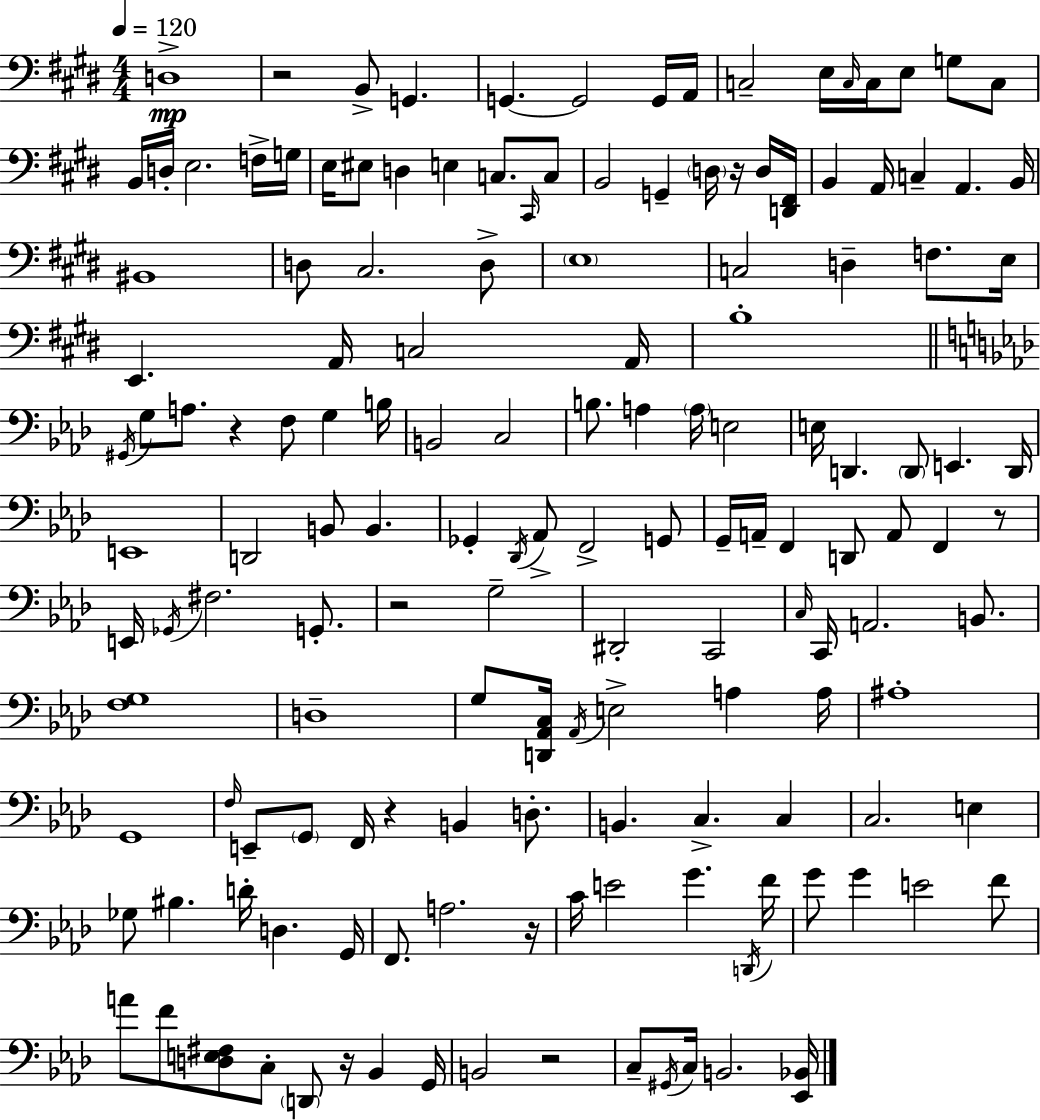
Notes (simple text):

D3/w R/h B2/e G2/q. G2/q. G2/h G2/s A2/s C3/h E3/s {C3/s} C3/s E3/e G3/e C3/e B2/s D3/s E3/h. F3/s G3/s E3/s E#3/e D3/q E3/q C3/e. {C#2/s} C3/e B2/h G2/q D3/s R/s D3/s [D2,F#2]/s B2/q A2/s C3/q A2/q. B2/s B#2/w D3/e C#3/h. D3/e E3/w C3/h D3/q F3/e. E3/s E2/q. A2/s C3/h A2/s B3/w {G#2/s} G3/e A3/e. R/q F3/e G3/q B3/s B2/h C3/h B3/e. A3/q A3/s E3/h E3/s D2/q. D2/e E2/q. D2/s E2/w D2/h B2/e B2/q. Gb2/q {Db2/s} Ab2/e F2/h G2/e G2/s A2/s F2/q D2/e A2/e F2/q R/e E2/s {Gb2/s} F#3/h. G2/e. R/h G3/h D#2/h C2/h {C3/s} C2/s A2/h. B2/e. [F3,G3]/w D3/w G3/e [D2,Ab2,C3]/s {Ab2/s} E3/h A3/q A3/s A#3/w G2/w {F3/s} E2/e G2/e F2/s R/q B2/q D3/e. B2/q. C3/q. C3/q C3/h. E3/q Gb3/e B#3/q. D4/s D3/q. G2/s F2/e. A3/h. R/s C4/s E4/h G4/q. {D2/s} F4/s G4/e G4/q E4/h F4/e A4/e F4/e [D3,E3,F#3]/e C3/e D2/e R/s Bb2/q G2/s B2/h R/h C3/e {G#2/s} C3/s B2/h. [Eb2,Bb2]/s